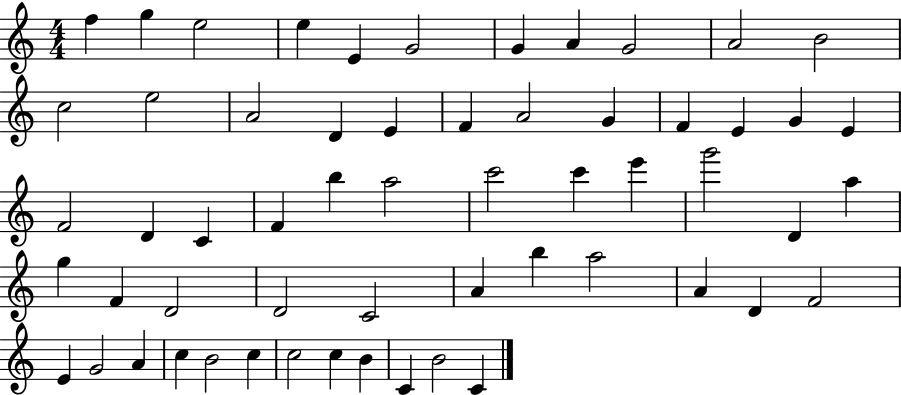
F5/q G5/q E5/h E5/q E4/q G4/h G4/q A4/q G4/h A4/h B4/h C5/h E5/h A4/h D4/q E4/q F4/q A4/h G4/q F4/q E4/q G4/q E4/q F4/h D4/q C4/q F4/q B5/q A5/h C6/h C6/q E6/q G6/h D4/q A5/q G5/q F4/q D4/h D4/h C4/h A4/q B5/q A5/h A4/q D4/q F4/h E4/q G4/h A4/q C5/q B4/h C5/q C5/h C5/q B4/q C4/q B4/h C4/q